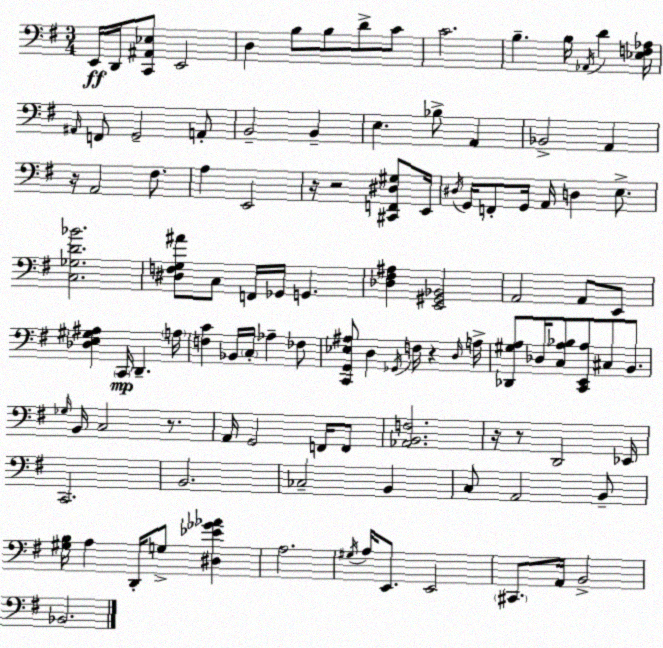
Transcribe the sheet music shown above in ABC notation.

X:1
T:
M:3/4
L:1/8
K:G clef=bass
!ff!E,,/2 D,,/2 [C,,^A,,_E,] =E,,4 | D,2 B, B, !accent!D C | C6 | !tenuto!B,3 B,/2 {/_A,,/2} D2 [_E,=F,_A,]/2 |
{^A,,/2} =F,, !tenuto!G,,4 .=A,, | !tenuto!B,,4 !tenuto!B,,2 | E,3 !accent!_B, A,,2 | !accent!_B,,4 A,,2 |
z/2 A,,4 F,3/2 | A,2 E,,4 | z/2 z4 [^C,,=F,,^D,^G,] E,,/2 | {/^D,/2} G,,/2 .=F,, G,,/2 A,,/2 =D,2 !accent!E,3/2 |
[C,_G,D_B]6 | [^D,=F,G,^A] C, =F,,/2 _G,,/2 =G,,3 | [_D,F,^A,]2 [E,,^G,,_B,,]4 | A,,4 A,, E,, |
[_D,E,^G,^A,]2 !mp!C,,/2 !tenuto!=D,,3 =A,/2 | [=F,C]2 _B,,/2 .C,/2 !tenuto!_A,2 _F, | [C,,G,,_E,^A,] D,2 {/_G,,/2} =F,/2 z2 {D,/2} !accent!=A,/2 | [_D,,^G,A,] _D,/2 [C,A,_B,] [C,,E,,A,] ^C, =B,,3/2 |
{_G,/2} B,,/2 C,4 z3/2 | A,,/2 G,,4 =F,,/2 =F,, | [_A,,B,,=F,]6 | z/2 z D,,4 _E,,/2 |
C,,6 | B,,6 | !tenuto!_C,4 B,,2 | C, A,,4 !tenuto!B,, |
[^G,B,]/2 A,2 .D,,/2 !accent!=G, [^D,_E_G_A]2 | A,6 | {/^G,/2} A,/2 E,,3/2 E,,4 | ^C,,3/2 A,,/2 !accent!B,,4 |
_B,,6 |]